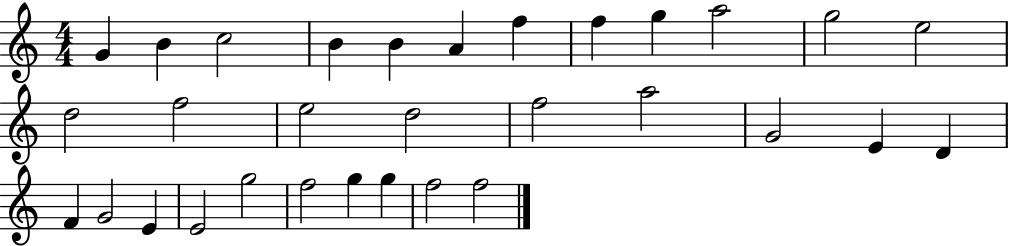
G4/q B4/q C5/h B4/q B4/q A4/q F5/q F5/q G5/q A5/h G5/h E5/h D5/h F5/h E5/h D5/h F5/h A5/h G4/h E4/q D4/q F4/q G4/h E4/q E4/h G5/h F5/h G5/q G5/q F5/h F5/h